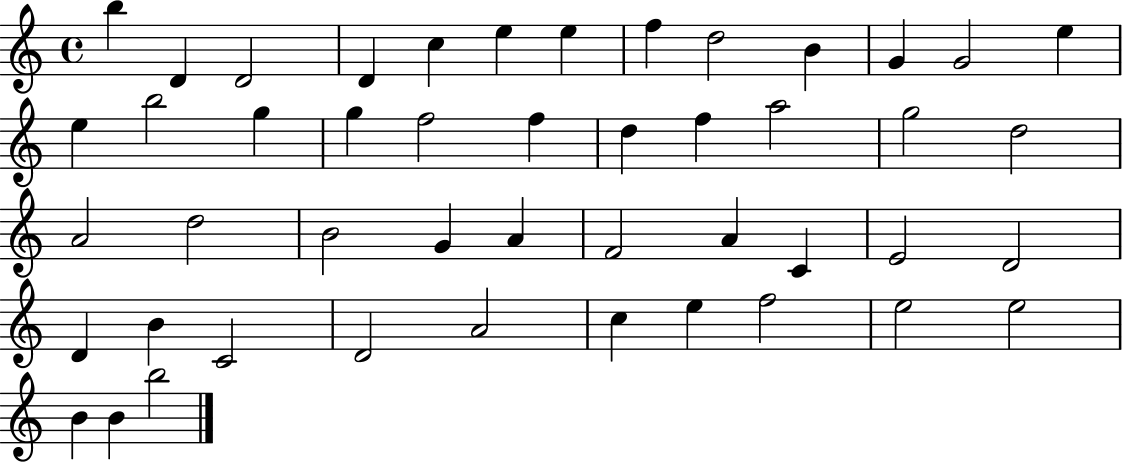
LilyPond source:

{
  \clef treble
  \time 4/4
  \defaultTimeSignature
  \key c \major
  b''4 d'4 d'2 | d'4 c''4 e''4 e''4 | f''4 d''2 b'4 | g'4 g'2 e''4 | \break e''4 b''2 g''4 | g''4 f''2 f''4 | d''4 f''4 a''2 | g''2 d''2 | \break a'2 d''2 | b'2 g'4 a'4 | f'2 a'4 c'4 | e'2 d'2 | \break d'4 b'4 c'2 | d'2 a'2 | c''4 e''4 f''2 | e''2 e''2 | \break b'4 b'4 b''2 | \bar "|."
}